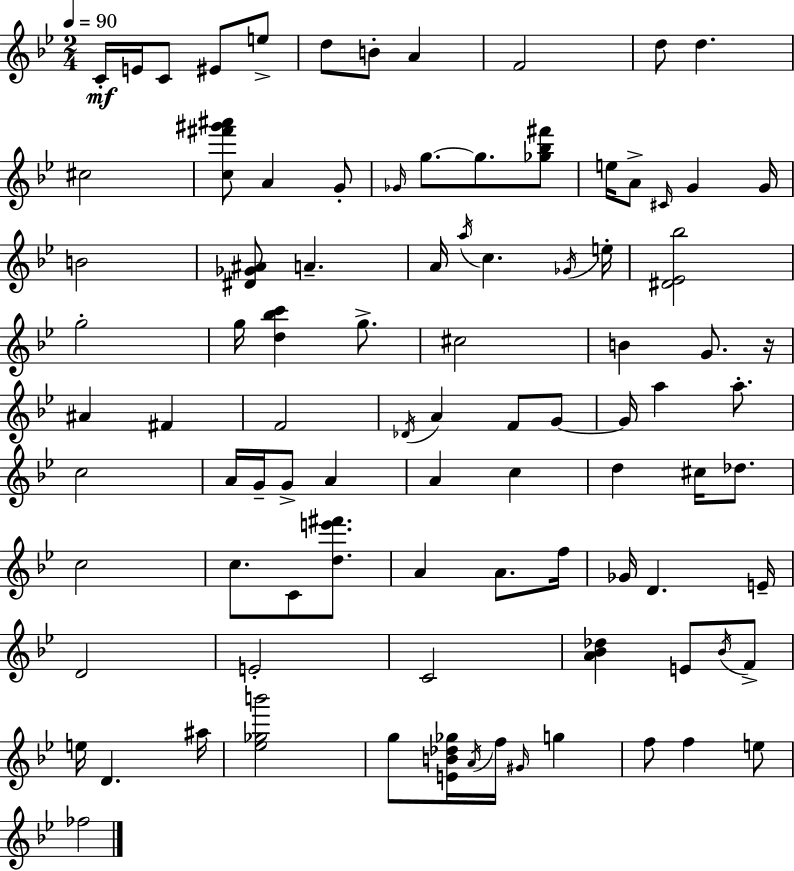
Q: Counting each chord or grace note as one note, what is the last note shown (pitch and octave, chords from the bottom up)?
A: Fb5